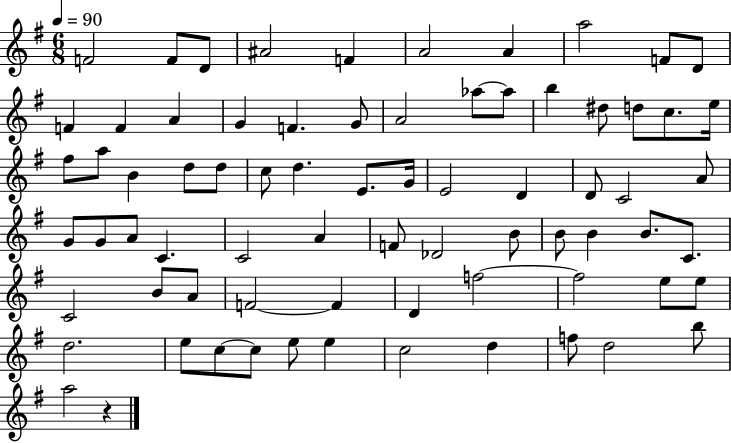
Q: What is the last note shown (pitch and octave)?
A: A5